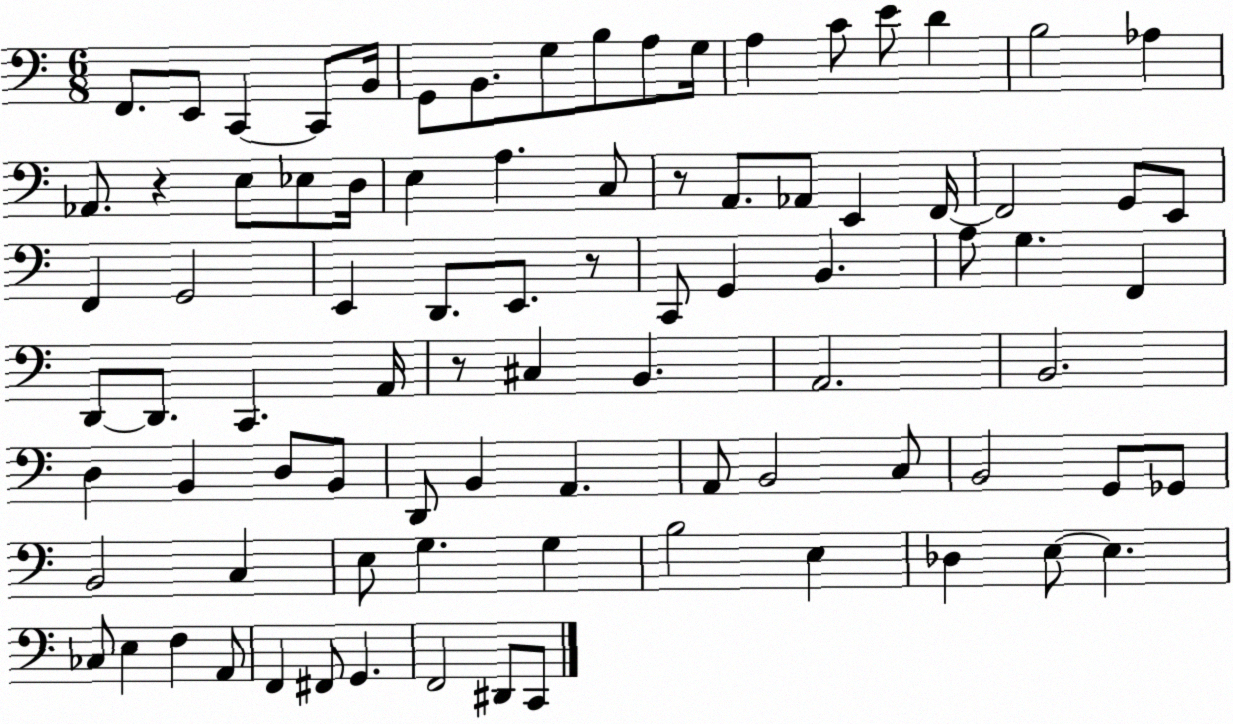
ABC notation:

X:1
T:
M:6/8
L:1/8
K:C clef=bass
F,,3/2 E,, C,,2- C,, B,,/2 | G,, B,,3/2 G, B, A, G,/2 | A,2 C E D2 | B,4 _A,2 |
_A,,3/2 z2 E, _E, D,/2 | E,2 A,3 C, | z A,,3/2 _A,, E,,2 F,,/2- | F,,4 G,, E,, |
F,,2 G,,4 | E,,2 D,,3/2 E,,3/2 z | C,, G,,2 B,,3 | A, G,3 F,,2 |
D,,- D,,3/2 C,,3 A,,/2 | z ^C,2 B,,3 | A,,6 | B,,6 |
D,2 B,,2 D, B,, | D,, B,,2 A,,3 | A,, B,,4 C, | B,,4 G,, _G,, |
B,,4 C,2 | E, G,3 G,2 | B,4 E,2 | _D,2 E,- E,3 |
_C, E,2 F,2 A,, | F,,2 ^F,, G,,3 | F,,4 ^D,, C,, |]